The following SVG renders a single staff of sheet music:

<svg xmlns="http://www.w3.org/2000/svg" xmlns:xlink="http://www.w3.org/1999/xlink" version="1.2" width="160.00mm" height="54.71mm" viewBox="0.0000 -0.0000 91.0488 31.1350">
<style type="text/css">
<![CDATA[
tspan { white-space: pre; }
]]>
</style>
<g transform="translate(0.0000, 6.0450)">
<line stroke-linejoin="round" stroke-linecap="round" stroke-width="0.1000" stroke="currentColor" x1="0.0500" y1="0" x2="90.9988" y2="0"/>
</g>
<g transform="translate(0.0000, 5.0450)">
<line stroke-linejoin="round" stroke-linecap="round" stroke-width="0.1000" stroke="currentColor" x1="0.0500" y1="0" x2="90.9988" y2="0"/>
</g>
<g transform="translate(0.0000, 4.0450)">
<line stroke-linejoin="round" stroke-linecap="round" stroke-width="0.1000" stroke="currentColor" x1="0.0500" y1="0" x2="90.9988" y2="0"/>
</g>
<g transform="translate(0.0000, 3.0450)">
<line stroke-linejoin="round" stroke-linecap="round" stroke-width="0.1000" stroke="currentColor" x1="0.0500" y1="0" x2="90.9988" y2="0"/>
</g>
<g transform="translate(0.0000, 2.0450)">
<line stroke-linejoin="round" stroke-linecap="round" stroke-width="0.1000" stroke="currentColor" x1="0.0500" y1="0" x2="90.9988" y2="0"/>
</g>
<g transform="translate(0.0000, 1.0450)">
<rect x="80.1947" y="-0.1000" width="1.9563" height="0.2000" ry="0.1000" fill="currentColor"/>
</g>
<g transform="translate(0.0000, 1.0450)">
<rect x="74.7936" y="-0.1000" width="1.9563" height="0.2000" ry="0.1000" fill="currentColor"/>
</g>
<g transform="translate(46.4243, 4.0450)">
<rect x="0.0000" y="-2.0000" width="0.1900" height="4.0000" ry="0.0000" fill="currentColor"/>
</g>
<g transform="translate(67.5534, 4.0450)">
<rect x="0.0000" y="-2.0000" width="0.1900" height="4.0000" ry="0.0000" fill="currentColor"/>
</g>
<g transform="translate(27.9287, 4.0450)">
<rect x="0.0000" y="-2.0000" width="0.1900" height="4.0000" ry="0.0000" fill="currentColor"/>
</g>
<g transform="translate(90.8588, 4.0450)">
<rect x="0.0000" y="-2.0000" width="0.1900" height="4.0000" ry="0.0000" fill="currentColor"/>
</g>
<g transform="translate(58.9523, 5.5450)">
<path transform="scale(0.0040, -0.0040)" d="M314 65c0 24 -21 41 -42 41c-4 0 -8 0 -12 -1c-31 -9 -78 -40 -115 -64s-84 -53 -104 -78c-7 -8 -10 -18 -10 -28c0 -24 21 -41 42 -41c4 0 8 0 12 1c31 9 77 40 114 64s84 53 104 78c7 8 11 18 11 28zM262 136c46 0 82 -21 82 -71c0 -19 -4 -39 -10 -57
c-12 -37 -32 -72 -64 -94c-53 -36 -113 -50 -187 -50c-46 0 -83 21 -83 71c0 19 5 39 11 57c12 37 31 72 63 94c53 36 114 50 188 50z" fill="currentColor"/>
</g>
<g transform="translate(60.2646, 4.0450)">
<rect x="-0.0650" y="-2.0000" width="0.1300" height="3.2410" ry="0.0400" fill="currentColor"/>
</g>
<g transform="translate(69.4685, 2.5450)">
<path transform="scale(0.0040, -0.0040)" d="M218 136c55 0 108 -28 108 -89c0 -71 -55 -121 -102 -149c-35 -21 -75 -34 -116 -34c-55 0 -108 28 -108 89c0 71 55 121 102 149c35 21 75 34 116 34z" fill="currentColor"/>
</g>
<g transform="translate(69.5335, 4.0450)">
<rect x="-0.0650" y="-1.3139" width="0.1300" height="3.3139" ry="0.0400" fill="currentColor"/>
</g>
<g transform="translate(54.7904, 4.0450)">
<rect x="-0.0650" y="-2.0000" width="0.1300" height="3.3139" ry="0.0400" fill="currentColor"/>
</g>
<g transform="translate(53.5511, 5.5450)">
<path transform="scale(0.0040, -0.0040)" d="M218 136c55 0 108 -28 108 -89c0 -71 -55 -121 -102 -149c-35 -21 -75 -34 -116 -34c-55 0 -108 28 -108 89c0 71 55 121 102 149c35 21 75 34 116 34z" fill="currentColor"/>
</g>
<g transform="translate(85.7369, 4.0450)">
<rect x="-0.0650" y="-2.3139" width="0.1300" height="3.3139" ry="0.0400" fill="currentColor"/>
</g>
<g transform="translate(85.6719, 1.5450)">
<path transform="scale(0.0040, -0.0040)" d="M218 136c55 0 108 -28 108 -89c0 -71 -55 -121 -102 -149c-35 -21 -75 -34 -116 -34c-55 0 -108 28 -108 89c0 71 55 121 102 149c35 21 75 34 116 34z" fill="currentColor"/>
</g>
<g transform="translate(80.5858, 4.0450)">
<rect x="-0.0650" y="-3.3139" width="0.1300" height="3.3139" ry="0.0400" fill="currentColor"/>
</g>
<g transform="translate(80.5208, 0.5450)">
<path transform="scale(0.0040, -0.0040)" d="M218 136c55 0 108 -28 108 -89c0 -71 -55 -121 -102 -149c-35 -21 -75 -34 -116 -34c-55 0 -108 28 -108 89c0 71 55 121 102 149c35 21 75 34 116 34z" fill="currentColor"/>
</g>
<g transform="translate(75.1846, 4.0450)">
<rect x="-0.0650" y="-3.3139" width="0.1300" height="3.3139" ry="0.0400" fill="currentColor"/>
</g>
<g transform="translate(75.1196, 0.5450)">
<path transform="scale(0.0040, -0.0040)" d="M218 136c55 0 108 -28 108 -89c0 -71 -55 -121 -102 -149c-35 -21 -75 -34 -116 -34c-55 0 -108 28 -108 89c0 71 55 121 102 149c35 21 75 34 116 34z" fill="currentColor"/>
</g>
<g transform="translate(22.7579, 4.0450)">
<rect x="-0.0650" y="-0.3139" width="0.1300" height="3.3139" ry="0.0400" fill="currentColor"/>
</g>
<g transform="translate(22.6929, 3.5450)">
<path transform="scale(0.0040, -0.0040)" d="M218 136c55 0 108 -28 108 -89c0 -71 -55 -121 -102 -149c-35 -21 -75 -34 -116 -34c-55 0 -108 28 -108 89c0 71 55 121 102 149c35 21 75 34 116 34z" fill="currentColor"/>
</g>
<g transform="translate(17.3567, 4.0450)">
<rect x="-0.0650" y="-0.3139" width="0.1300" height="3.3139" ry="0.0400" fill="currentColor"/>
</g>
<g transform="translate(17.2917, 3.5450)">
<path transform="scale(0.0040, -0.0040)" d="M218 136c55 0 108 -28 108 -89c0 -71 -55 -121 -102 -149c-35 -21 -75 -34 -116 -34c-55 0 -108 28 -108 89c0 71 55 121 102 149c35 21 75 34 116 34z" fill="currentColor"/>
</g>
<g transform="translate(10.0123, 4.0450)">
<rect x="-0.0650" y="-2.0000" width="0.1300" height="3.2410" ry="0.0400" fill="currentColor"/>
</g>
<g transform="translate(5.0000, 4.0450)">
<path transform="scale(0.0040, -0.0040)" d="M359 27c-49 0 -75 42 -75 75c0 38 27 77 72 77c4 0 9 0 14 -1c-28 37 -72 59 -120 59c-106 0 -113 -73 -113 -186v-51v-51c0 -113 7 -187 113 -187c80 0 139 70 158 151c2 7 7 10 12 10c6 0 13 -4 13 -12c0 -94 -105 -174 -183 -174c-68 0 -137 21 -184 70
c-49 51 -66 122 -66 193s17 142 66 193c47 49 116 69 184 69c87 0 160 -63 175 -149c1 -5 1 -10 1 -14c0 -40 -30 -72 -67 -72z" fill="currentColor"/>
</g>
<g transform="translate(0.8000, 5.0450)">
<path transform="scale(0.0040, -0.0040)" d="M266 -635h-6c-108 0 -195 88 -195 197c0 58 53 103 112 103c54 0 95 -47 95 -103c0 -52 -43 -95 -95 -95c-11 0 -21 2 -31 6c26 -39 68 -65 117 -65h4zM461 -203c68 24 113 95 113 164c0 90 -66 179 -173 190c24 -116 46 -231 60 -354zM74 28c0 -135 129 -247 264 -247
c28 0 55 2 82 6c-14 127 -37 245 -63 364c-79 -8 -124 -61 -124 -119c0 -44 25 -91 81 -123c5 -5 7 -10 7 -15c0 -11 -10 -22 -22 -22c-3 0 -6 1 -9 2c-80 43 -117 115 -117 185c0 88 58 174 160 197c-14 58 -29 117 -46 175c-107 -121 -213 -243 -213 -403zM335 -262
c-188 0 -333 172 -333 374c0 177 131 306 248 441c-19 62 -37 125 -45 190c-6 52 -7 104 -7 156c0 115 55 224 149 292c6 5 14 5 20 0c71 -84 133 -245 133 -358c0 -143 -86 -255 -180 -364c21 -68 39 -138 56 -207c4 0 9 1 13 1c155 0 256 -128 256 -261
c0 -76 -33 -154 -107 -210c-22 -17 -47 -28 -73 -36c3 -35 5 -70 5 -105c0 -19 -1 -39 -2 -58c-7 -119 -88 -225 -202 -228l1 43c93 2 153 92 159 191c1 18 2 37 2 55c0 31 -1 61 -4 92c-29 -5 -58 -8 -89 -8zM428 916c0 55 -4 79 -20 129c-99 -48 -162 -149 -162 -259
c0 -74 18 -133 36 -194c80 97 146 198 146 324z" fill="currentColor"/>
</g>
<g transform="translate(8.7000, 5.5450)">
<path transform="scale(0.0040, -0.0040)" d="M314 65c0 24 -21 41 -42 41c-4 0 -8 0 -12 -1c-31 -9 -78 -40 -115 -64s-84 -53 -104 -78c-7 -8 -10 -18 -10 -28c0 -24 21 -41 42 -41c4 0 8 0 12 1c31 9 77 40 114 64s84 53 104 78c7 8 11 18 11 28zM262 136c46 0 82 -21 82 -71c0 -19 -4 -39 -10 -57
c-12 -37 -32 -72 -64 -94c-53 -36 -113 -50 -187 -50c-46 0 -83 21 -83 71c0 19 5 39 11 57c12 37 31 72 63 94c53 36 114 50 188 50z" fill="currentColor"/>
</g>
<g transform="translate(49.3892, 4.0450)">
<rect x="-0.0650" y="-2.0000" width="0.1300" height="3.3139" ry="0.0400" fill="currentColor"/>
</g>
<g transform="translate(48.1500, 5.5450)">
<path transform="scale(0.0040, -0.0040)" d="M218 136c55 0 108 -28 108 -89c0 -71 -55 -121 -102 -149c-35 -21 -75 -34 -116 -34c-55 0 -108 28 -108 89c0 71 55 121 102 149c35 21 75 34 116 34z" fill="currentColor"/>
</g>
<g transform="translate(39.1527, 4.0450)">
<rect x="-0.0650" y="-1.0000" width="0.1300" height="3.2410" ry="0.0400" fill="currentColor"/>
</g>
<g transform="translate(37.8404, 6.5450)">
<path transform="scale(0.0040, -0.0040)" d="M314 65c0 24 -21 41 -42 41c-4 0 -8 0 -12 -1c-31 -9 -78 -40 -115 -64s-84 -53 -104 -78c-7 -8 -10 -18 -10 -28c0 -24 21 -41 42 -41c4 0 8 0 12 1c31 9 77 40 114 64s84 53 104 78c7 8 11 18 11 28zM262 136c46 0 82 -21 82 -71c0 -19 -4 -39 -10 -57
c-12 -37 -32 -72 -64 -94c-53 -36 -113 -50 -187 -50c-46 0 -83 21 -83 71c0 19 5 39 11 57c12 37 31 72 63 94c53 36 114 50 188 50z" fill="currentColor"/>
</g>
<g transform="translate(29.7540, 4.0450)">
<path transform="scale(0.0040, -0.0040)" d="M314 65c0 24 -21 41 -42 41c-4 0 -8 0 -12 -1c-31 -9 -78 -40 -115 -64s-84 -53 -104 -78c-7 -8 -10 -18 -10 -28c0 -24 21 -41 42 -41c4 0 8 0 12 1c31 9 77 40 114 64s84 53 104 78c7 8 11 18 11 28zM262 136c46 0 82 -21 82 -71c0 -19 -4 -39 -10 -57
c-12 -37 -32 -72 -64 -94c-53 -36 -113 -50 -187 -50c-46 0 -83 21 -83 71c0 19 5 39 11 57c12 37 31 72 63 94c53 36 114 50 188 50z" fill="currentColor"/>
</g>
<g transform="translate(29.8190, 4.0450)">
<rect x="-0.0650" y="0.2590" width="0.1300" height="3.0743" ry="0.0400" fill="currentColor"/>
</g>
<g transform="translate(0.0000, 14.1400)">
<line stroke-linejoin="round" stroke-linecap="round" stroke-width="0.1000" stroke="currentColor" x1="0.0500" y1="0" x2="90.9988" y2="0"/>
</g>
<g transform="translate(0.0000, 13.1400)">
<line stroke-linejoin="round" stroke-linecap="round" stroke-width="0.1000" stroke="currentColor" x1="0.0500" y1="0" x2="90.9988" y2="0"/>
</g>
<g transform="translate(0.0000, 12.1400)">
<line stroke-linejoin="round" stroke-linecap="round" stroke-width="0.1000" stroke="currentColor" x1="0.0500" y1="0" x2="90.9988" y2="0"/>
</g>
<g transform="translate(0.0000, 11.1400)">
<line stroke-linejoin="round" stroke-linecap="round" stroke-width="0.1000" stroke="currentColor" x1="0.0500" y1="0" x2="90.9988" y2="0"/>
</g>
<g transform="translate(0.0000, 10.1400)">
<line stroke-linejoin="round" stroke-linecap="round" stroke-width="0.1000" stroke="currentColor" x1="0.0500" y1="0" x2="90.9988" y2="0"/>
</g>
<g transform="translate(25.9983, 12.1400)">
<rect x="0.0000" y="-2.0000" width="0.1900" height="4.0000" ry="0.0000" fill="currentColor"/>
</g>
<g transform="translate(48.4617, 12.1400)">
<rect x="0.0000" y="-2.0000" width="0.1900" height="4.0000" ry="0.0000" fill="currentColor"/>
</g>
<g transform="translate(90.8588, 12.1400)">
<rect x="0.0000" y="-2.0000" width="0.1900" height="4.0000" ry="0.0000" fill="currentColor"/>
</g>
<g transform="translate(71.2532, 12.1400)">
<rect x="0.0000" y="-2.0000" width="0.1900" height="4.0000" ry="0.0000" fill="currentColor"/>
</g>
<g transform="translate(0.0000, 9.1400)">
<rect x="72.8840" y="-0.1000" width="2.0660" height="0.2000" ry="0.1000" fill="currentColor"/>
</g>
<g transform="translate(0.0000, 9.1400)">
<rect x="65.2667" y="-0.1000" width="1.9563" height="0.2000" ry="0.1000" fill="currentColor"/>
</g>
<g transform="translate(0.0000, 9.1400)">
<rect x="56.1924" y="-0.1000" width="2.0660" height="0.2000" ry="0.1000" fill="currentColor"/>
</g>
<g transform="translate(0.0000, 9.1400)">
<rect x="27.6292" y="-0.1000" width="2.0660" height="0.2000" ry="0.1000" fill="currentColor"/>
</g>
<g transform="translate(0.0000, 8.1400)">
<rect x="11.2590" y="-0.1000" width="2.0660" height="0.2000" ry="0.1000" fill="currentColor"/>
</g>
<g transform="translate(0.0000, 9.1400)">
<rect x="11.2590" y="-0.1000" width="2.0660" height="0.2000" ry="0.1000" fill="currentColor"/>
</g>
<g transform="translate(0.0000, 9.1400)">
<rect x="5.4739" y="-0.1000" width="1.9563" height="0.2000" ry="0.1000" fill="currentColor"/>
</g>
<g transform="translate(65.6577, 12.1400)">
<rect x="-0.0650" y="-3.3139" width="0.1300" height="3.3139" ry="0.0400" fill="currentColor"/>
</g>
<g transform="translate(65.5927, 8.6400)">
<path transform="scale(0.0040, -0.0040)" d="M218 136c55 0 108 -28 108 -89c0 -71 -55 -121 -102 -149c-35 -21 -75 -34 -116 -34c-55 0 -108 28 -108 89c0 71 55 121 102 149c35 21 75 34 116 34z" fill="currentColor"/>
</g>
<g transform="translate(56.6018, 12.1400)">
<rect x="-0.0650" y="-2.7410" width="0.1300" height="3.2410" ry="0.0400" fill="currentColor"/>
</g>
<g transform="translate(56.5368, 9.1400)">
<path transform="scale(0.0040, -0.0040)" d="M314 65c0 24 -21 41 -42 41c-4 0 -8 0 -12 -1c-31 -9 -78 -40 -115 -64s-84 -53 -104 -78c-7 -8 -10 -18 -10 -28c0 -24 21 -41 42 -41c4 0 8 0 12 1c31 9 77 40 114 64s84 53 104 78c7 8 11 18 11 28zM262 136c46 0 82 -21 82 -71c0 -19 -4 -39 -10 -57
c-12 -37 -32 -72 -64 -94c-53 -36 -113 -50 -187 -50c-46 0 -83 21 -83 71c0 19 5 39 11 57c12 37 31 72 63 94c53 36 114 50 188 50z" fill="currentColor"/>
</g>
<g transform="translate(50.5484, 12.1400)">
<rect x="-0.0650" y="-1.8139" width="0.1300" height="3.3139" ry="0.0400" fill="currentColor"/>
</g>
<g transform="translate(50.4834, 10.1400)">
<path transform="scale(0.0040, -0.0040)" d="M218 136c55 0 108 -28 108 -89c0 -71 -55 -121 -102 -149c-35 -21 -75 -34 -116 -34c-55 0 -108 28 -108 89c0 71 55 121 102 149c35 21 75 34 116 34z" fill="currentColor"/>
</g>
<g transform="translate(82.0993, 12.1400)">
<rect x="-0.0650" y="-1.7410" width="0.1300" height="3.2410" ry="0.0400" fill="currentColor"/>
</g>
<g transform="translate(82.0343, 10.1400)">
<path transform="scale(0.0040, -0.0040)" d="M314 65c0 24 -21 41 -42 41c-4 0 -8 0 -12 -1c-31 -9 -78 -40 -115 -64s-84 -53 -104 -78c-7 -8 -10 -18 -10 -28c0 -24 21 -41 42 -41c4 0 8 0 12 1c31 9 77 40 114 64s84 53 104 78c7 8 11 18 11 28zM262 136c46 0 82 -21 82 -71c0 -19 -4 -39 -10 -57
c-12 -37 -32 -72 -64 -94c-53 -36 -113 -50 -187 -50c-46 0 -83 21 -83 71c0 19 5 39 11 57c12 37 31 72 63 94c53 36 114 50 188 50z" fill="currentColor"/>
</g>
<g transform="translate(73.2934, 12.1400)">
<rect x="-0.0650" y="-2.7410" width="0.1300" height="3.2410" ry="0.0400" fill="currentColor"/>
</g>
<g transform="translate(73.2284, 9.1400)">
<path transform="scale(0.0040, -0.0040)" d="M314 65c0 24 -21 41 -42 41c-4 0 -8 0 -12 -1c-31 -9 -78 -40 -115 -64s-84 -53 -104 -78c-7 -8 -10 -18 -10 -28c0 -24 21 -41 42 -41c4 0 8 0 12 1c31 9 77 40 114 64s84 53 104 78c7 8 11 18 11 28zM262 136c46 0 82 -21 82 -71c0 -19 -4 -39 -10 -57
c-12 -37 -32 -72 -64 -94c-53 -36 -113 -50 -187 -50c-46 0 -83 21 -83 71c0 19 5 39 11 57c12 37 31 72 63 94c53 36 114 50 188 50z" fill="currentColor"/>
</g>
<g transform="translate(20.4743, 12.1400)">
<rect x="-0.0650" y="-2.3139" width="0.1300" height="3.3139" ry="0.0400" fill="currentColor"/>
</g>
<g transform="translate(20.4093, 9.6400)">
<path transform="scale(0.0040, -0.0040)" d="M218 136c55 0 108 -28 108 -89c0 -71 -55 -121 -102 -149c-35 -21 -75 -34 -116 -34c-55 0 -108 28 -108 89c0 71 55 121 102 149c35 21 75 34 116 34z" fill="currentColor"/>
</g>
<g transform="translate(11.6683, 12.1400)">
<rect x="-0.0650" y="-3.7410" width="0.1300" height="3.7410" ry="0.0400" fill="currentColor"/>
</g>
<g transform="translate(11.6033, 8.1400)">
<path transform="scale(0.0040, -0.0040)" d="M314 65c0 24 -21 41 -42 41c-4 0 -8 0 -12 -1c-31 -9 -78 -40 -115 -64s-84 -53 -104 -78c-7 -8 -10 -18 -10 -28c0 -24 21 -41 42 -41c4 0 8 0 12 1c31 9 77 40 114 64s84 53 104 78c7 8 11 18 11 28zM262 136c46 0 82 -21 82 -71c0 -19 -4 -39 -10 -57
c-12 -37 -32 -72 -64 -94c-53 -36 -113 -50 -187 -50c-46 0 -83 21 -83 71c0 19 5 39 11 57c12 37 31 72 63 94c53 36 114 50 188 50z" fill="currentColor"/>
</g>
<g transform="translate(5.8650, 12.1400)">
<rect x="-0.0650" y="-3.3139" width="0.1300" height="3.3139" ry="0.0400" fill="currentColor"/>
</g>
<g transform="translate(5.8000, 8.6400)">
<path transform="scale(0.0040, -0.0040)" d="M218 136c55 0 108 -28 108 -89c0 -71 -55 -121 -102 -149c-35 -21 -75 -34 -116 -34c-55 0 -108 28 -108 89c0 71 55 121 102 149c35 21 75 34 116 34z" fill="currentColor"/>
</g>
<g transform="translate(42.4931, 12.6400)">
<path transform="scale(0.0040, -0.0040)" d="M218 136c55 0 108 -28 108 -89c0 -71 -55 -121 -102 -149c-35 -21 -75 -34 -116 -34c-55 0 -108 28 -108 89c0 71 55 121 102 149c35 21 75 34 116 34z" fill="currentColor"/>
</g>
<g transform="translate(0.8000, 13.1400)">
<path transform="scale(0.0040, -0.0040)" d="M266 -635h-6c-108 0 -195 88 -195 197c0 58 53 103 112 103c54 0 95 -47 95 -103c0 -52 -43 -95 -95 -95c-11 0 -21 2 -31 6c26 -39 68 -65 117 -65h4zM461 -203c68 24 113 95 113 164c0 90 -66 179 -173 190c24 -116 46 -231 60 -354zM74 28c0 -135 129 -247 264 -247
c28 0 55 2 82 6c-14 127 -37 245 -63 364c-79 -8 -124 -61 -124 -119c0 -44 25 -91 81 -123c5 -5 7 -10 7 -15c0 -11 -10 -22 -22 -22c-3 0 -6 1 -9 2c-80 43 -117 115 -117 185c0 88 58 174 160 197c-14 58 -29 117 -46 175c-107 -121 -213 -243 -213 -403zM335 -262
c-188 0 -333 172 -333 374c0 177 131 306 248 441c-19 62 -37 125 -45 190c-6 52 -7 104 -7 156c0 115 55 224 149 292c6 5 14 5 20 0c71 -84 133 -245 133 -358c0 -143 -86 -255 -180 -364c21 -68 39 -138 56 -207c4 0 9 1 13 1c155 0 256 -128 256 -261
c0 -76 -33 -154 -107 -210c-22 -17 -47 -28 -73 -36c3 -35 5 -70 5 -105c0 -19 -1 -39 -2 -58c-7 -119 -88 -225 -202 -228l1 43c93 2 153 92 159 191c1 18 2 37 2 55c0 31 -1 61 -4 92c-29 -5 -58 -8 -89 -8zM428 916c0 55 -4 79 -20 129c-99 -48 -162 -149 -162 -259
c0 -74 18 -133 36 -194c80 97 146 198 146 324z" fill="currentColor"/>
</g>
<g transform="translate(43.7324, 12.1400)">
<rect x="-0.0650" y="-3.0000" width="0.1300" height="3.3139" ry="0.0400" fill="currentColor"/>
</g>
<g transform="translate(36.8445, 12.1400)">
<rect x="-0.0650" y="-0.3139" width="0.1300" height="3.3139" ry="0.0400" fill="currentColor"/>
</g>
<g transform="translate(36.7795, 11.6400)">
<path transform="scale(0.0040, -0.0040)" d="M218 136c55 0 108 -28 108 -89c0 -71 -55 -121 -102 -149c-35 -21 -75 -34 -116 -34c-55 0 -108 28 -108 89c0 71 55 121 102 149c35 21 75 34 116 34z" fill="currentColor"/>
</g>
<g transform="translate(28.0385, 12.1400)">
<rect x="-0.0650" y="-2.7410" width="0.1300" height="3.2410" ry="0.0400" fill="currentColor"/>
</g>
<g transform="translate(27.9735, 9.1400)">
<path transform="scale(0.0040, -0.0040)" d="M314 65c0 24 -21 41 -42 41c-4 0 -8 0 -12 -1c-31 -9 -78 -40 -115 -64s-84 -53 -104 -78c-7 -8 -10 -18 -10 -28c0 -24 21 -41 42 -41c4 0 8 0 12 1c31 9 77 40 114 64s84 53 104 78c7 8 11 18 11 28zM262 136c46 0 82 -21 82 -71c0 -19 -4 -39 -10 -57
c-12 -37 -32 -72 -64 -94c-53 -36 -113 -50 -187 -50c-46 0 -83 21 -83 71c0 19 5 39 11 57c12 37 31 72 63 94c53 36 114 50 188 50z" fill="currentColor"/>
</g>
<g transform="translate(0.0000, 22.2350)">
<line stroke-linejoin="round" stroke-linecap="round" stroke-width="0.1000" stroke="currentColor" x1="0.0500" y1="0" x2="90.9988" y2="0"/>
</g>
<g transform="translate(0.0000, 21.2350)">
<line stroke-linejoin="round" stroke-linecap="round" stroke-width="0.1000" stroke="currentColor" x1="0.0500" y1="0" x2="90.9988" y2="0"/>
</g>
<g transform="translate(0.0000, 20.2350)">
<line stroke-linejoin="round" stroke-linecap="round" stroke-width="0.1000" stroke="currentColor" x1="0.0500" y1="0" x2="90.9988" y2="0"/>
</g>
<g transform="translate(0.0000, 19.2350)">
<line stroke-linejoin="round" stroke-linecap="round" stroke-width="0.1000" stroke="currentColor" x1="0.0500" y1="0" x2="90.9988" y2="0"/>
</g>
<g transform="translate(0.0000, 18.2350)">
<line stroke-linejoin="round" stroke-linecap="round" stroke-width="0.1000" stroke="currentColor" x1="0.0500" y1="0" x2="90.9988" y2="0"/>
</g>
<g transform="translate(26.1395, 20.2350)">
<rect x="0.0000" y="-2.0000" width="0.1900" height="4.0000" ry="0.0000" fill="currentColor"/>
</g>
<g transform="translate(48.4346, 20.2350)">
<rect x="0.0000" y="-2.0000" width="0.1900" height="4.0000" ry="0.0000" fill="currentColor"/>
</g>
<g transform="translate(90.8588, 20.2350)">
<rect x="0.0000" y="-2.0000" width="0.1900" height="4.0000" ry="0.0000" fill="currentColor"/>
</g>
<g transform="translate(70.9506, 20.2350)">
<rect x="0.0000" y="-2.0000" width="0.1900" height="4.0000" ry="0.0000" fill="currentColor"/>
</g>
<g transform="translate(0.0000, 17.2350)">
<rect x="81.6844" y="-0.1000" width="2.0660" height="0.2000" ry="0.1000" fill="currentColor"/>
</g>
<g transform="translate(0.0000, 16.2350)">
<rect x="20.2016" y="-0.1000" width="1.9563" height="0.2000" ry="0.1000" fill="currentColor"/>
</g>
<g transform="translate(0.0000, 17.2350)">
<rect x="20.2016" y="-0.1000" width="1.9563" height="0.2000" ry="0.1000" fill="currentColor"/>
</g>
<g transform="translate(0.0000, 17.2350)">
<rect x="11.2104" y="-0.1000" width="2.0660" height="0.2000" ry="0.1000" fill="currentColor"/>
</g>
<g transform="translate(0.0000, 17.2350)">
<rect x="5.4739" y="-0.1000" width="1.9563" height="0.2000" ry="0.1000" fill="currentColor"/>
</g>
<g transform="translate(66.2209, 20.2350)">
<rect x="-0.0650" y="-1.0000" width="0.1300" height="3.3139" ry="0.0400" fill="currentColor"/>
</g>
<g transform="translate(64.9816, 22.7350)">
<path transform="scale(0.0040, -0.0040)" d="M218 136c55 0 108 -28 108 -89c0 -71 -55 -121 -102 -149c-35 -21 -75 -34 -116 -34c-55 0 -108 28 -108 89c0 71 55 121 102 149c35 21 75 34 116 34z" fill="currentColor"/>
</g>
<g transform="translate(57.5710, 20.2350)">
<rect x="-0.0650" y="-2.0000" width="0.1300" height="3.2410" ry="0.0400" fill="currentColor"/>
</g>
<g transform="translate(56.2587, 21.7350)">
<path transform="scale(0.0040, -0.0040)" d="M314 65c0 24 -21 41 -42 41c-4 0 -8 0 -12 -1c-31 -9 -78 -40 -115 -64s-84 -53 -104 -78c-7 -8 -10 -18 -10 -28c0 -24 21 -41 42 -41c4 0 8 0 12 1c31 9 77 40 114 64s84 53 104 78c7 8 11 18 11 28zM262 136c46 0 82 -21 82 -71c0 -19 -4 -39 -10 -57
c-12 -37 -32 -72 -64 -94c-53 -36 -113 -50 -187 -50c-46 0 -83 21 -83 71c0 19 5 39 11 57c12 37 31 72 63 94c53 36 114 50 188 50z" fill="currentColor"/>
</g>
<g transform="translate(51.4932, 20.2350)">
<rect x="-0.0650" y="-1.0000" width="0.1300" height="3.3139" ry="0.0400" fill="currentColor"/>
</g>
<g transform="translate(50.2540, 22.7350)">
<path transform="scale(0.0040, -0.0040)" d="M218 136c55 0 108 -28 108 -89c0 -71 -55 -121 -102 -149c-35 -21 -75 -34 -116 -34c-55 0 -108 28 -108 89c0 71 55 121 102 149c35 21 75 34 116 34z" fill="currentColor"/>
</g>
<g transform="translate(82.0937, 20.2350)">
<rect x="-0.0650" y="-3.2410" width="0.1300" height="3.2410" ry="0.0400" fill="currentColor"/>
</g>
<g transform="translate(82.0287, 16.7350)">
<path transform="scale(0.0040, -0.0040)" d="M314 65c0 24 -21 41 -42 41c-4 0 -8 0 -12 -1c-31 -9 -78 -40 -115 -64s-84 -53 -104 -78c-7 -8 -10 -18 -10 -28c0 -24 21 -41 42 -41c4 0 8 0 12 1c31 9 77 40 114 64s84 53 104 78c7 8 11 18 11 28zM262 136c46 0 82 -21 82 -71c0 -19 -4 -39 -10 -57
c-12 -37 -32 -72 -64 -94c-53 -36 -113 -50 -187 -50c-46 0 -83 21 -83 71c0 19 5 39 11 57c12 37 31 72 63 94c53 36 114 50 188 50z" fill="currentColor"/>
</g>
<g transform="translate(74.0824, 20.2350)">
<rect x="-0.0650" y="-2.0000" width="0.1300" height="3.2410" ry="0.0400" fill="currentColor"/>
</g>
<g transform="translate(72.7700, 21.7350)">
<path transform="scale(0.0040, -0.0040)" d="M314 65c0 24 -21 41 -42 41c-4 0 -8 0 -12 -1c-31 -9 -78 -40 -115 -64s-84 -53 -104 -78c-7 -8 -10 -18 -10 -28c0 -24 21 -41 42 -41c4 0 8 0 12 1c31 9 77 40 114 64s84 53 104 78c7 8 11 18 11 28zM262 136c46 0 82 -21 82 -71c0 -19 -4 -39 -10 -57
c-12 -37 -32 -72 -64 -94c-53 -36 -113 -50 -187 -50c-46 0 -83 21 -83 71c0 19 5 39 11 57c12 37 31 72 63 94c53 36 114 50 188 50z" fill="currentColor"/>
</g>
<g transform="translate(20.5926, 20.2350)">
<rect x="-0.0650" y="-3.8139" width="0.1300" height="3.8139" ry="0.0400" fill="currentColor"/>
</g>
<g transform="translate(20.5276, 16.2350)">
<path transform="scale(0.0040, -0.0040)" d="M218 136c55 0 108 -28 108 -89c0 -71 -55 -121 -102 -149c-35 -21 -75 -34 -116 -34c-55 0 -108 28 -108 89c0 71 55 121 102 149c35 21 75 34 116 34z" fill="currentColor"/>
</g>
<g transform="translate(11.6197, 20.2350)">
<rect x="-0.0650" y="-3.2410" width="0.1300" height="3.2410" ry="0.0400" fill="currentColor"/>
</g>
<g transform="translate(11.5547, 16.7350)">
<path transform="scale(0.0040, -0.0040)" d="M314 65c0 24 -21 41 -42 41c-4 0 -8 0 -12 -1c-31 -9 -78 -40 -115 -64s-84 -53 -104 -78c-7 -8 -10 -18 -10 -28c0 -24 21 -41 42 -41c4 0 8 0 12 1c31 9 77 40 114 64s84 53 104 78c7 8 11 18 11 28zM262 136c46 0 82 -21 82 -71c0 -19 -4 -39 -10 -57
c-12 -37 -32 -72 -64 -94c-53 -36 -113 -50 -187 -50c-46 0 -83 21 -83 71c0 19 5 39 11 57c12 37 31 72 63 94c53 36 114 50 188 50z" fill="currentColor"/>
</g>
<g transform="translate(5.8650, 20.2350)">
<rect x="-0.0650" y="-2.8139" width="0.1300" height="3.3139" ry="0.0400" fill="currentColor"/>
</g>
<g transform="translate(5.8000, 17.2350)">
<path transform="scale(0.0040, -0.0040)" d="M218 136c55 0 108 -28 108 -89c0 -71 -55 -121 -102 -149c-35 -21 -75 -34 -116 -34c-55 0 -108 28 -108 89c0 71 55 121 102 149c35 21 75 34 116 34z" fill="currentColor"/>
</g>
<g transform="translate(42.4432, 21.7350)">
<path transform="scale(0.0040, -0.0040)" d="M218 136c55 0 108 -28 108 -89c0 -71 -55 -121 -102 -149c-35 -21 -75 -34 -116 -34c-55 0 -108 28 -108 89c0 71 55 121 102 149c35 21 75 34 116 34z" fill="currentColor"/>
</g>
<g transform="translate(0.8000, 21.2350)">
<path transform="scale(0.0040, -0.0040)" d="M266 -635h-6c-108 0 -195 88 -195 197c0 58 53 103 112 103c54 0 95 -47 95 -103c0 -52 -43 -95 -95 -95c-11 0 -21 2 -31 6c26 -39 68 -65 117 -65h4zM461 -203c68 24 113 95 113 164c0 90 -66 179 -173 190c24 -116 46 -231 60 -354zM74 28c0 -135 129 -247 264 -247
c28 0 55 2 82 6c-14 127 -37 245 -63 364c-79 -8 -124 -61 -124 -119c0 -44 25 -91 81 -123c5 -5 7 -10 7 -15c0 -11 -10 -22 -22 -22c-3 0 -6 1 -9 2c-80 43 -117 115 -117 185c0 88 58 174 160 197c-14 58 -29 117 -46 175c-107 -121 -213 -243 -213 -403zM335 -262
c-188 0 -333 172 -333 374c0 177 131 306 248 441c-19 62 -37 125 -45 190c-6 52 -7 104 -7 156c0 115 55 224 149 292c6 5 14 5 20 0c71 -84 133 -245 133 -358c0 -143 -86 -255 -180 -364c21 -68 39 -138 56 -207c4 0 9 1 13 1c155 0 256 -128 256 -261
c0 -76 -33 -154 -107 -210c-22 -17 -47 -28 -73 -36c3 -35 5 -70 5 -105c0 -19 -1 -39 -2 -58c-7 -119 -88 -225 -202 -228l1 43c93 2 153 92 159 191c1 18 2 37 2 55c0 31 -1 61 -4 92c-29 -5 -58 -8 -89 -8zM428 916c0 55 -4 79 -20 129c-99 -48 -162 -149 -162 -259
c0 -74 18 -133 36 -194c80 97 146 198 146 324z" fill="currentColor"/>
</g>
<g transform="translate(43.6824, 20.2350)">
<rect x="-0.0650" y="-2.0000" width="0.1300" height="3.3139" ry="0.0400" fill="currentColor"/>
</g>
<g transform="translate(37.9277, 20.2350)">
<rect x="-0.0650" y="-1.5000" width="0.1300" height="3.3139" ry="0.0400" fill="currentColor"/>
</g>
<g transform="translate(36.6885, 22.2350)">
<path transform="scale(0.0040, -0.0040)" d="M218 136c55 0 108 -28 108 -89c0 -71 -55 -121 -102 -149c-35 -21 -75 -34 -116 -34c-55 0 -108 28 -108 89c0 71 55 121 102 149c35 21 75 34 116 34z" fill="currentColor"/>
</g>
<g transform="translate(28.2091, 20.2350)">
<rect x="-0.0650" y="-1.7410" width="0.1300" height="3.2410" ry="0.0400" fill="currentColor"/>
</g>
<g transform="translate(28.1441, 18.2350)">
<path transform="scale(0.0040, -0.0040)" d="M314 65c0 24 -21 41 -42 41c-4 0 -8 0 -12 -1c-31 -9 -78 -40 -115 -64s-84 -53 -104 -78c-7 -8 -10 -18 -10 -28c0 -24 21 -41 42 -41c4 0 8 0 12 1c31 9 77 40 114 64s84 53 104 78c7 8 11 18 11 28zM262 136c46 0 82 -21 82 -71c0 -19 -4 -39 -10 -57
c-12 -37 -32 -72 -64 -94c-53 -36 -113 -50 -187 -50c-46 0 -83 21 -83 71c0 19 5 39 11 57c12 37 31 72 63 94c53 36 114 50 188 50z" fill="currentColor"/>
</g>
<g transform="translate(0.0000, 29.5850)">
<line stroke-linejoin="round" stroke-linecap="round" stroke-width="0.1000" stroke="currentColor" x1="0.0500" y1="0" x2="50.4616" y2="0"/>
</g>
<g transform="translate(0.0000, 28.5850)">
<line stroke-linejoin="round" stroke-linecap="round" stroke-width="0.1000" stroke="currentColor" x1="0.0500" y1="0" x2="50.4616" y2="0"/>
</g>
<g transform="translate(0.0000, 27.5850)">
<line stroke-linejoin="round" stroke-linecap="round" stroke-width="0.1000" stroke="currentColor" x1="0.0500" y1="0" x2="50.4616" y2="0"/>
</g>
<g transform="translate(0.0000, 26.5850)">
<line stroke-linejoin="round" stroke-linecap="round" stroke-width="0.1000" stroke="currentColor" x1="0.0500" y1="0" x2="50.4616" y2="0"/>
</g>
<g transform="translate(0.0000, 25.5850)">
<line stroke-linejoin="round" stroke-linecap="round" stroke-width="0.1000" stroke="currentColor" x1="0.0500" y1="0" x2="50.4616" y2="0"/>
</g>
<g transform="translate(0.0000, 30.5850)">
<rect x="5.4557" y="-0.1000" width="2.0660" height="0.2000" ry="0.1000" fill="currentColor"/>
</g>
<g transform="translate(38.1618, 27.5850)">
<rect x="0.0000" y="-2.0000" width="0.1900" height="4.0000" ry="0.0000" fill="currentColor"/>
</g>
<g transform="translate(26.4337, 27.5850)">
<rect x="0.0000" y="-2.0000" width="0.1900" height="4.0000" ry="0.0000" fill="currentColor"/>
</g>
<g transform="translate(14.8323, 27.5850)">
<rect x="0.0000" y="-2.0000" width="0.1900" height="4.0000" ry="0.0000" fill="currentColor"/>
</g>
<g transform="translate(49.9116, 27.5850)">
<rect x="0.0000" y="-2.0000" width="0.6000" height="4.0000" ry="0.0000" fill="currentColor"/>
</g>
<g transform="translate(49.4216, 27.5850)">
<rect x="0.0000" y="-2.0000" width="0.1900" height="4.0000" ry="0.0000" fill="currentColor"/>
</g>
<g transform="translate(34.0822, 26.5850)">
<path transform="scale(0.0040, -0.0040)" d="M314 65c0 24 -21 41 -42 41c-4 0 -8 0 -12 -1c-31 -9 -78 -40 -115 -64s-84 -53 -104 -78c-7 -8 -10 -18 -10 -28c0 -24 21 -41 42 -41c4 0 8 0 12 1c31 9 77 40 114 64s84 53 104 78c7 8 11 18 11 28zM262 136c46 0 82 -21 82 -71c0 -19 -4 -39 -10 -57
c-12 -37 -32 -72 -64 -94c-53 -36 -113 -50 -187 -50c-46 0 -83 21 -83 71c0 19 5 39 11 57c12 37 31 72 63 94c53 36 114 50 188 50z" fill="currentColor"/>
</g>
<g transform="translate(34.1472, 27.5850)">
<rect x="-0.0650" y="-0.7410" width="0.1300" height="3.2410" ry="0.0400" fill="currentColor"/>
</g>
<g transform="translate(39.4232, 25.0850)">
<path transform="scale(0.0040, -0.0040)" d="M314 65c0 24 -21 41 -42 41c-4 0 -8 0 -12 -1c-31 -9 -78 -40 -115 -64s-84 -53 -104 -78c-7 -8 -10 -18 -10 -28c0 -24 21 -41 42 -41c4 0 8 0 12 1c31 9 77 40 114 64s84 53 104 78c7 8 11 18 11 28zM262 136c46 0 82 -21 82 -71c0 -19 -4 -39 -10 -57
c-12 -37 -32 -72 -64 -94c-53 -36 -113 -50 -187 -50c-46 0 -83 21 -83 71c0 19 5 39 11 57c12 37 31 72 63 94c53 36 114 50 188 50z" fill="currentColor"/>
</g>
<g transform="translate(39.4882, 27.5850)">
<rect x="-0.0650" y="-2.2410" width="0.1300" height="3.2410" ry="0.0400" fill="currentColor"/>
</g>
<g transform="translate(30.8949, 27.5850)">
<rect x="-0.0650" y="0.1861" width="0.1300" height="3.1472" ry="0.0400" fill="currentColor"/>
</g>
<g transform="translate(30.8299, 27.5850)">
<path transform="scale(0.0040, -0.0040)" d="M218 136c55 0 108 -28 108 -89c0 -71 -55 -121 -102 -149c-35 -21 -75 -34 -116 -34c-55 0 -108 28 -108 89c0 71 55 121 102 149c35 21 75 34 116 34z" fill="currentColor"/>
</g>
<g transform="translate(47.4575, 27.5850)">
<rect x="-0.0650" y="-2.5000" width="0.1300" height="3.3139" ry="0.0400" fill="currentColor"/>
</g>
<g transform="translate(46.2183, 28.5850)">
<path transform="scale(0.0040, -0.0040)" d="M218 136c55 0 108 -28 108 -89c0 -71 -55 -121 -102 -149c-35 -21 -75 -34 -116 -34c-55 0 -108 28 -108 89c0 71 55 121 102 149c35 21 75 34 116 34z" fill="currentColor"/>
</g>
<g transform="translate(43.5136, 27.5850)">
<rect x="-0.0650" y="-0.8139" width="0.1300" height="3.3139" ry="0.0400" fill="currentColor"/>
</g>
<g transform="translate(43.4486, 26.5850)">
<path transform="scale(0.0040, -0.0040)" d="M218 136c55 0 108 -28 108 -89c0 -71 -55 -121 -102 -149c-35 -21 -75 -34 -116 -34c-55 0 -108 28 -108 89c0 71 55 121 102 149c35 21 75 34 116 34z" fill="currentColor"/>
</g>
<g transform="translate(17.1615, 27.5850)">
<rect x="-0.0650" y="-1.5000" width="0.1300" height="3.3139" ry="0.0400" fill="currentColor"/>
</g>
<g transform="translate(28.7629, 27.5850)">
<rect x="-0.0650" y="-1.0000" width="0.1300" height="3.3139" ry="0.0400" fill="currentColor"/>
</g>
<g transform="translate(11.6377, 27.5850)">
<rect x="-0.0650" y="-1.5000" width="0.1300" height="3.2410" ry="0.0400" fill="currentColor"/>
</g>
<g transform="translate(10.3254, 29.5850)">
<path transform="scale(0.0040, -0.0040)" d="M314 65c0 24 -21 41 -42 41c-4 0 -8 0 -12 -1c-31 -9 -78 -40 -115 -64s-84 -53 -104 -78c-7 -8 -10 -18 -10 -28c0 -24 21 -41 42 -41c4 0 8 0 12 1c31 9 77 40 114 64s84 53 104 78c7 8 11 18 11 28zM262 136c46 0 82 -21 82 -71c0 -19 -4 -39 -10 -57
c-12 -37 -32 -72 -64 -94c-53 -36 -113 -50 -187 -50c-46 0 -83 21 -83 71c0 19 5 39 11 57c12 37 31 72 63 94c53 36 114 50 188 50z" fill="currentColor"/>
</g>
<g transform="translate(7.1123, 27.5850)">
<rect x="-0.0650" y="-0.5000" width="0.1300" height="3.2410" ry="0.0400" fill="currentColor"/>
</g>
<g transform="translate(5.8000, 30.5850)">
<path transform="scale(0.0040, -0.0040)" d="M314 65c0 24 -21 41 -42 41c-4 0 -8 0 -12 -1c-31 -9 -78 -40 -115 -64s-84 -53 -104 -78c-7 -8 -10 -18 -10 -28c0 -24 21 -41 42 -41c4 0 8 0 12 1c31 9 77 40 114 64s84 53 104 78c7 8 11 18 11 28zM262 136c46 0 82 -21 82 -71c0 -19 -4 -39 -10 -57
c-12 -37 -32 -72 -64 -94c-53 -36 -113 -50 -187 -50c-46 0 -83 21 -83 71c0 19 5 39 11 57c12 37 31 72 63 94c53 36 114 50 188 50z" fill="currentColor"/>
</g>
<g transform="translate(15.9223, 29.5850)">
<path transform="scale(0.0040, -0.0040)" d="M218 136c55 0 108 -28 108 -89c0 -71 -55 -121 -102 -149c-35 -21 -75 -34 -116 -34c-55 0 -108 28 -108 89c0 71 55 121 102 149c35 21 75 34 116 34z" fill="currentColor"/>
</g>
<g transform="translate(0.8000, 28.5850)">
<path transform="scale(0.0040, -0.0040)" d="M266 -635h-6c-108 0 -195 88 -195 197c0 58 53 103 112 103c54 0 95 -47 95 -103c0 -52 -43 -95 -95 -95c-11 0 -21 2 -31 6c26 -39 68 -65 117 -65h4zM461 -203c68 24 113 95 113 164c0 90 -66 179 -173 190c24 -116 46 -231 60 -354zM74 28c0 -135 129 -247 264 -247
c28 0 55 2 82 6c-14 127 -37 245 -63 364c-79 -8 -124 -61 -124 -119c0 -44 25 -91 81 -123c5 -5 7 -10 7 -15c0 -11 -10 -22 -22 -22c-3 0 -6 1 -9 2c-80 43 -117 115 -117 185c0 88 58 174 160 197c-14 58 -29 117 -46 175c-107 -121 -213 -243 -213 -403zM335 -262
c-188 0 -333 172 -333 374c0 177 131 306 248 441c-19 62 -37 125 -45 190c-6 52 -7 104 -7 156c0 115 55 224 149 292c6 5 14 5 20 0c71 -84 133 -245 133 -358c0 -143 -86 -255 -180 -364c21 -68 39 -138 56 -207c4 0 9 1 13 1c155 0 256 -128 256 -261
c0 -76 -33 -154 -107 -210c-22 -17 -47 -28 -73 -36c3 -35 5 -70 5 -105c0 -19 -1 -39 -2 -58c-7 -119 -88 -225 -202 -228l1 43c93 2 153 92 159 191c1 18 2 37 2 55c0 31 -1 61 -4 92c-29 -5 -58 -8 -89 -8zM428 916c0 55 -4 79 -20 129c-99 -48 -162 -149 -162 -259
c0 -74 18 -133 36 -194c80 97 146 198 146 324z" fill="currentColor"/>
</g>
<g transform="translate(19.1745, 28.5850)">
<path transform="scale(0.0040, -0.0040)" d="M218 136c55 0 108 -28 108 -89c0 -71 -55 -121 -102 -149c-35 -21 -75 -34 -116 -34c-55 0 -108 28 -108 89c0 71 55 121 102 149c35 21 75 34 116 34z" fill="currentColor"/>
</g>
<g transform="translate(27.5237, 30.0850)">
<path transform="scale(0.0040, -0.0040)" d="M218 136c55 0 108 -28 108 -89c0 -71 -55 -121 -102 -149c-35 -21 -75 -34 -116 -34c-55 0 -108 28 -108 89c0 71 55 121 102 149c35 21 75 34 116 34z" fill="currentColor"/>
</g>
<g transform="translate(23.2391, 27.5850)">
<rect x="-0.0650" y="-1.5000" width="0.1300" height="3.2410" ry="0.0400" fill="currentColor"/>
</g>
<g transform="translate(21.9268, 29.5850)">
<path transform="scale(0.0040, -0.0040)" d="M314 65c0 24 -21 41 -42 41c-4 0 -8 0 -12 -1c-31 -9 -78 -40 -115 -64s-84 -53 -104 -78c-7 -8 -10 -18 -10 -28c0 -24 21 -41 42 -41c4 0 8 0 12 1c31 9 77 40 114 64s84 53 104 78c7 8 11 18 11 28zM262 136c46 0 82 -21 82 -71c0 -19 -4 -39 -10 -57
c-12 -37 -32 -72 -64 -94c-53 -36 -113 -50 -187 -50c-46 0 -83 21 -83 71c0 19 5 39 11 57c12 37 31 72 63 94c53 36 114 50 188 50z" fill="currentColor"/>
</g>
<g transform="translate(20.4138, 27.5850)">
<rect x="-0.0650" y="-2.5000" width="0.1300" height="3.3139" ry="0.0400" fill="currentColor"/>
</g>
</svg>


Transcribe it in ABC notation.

X:1
T:
M:C
L:1/8
K:C
F4 c2 c2 | B4 D4 | F2 F2 F4 | e2 b2 b2 g2 |
b2 c'4 g2 | a4 c2 A2 | f2 a4 b2 | a4 f4 |
a2 b4 c'2 | f4 E2 F2 | D2 F4 D2 | F4 b4 |
C4 E4 | E2 G2 E4 | D2 B2 d4 | g4 d2 G2 |]